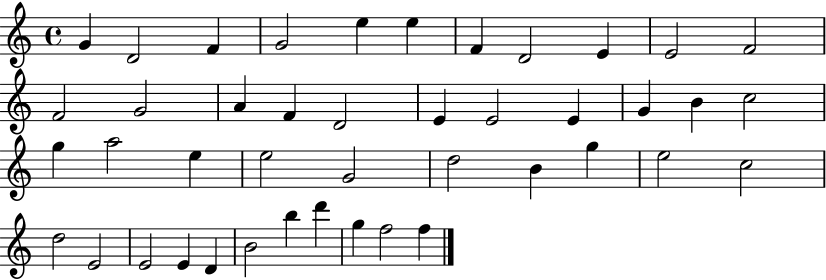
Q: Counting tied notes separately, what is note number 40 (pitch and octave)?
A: D6